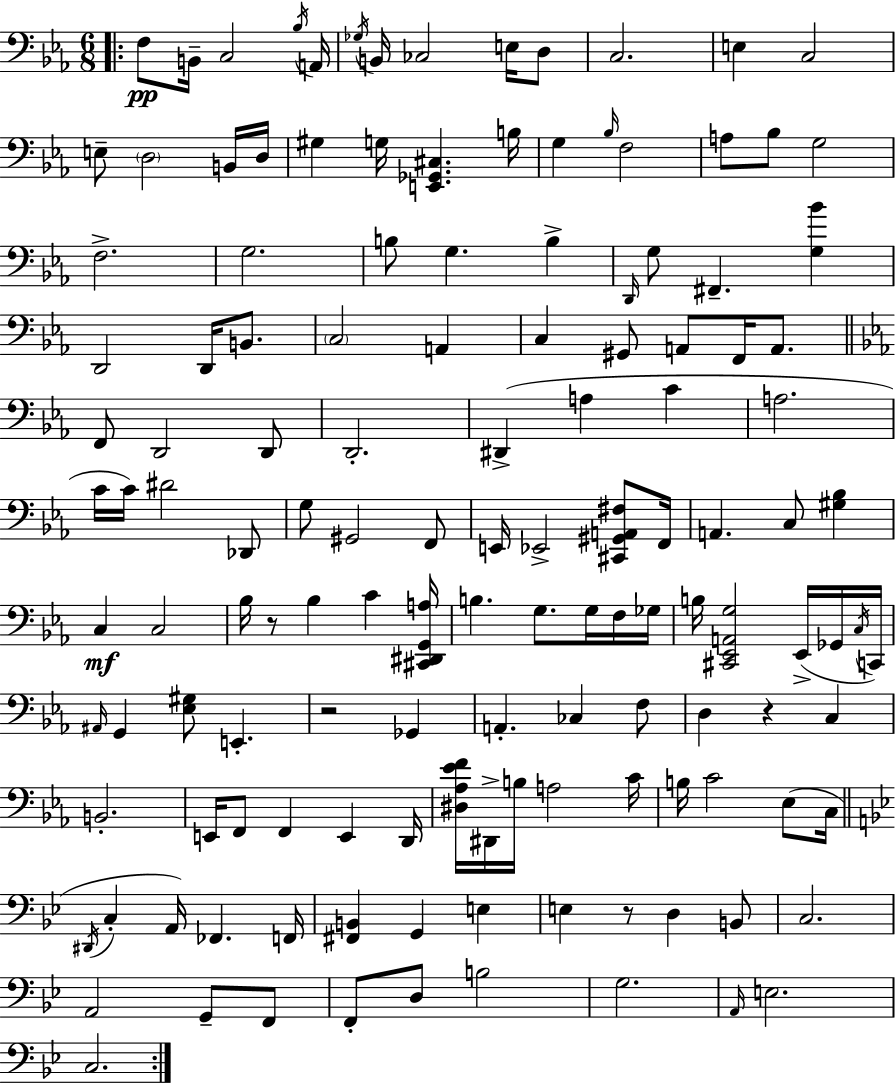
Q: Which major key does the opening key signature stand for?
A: Eb major